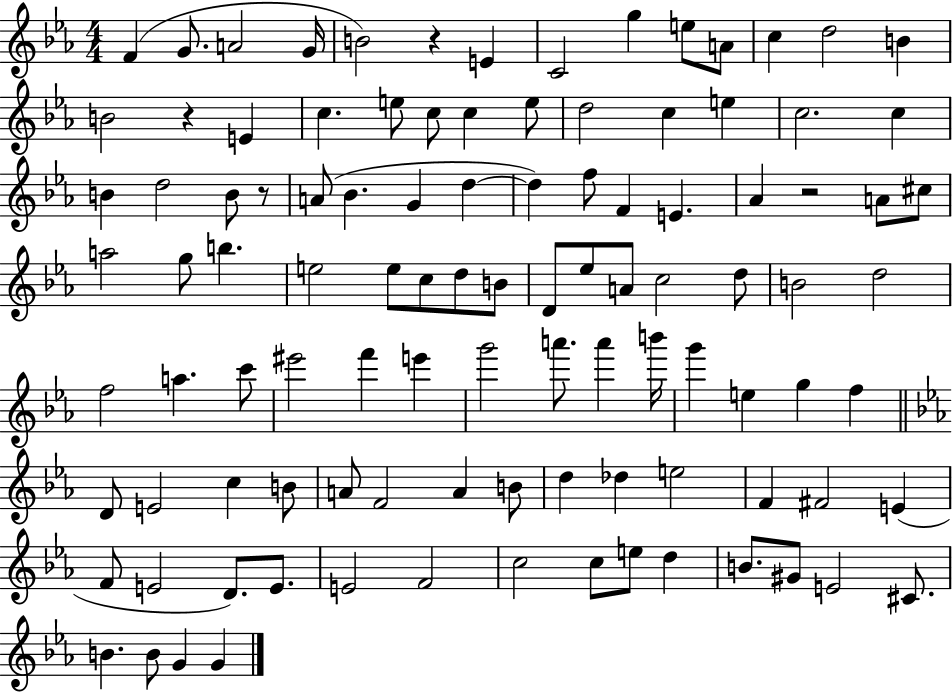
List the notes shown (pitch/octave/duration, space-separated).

F4/q G4/e. A4/h G4/s B4/h R/q E4/q C4/h G5/q E5/e A4/e C5/q D5/h B4/q B4/h R/q E4/q C5/q. E5/e C5/e C5/q E5/e D5/h C5/q E5/q C5/h. C5/q B4/q D5/h B4/e R/e A4/e Bb4/q. G4/q D5/q D5/q F5/e F4/q E4/q. Ab4/q R/h A4/e C#5/e A5/h G5/e B5/q. E5/h E5/e C5/e D5/e B4/e D4/e Eb5/e A4/e C5/h D5/e B4/h D5/h F5/h A5/q. C6/e E#6/h F6/q E6/q G6/h A6/e. A6/q B6/s G6/q E5/q G5/q F5/q D4/e E4/h C5/q B4/e A4/e F4/h A4/q B4/e D5/q Db5/q E5/h F4/q F#4/h E4/q F4/e E4/h D4/e. E4/e. E4/h F4/h C5/h C5/e E5/e D5/q B4/e. G#4/e E4/h C#4/e. B4/q. B4/e G4/q G4/q